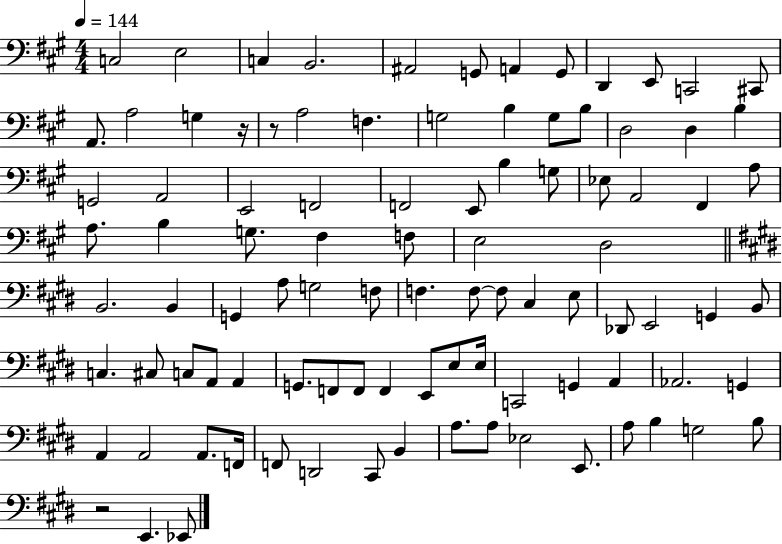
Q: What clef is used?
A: bass